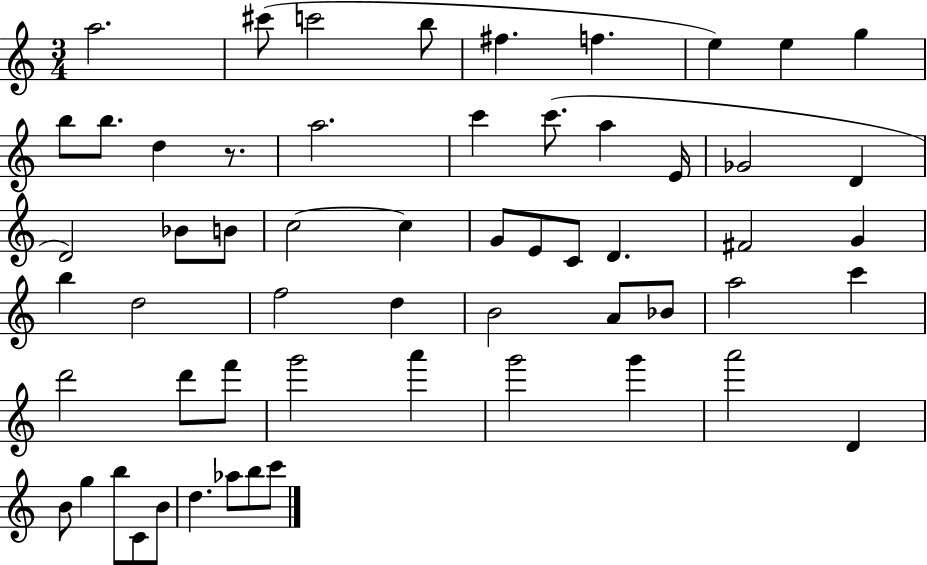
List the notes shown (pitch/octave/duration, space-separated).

A5/h. C#6/e C6/h B5/e F#5/q. F5/q. E5/q E5/q G5/q B5/e B5/e. D5/q R/e. A5/h. C6/q C6/e. A5/q E4/s Gb4/h D4/q D4/h Bb4/e B4/e C5/h C5/q G4/e E4/e C4/e D4/q. F#4/h G4/q B5/q D5/h F5/h D5/q B4/h A4/e Bb4/e A5/h C6/q D6/h D6/e F6/e G6/h A6/q G6/h G6/q A6/h D4/q B4/e G5/q B5/e C4/e B4/e D5/q. Ab5/e B5/e C6/e